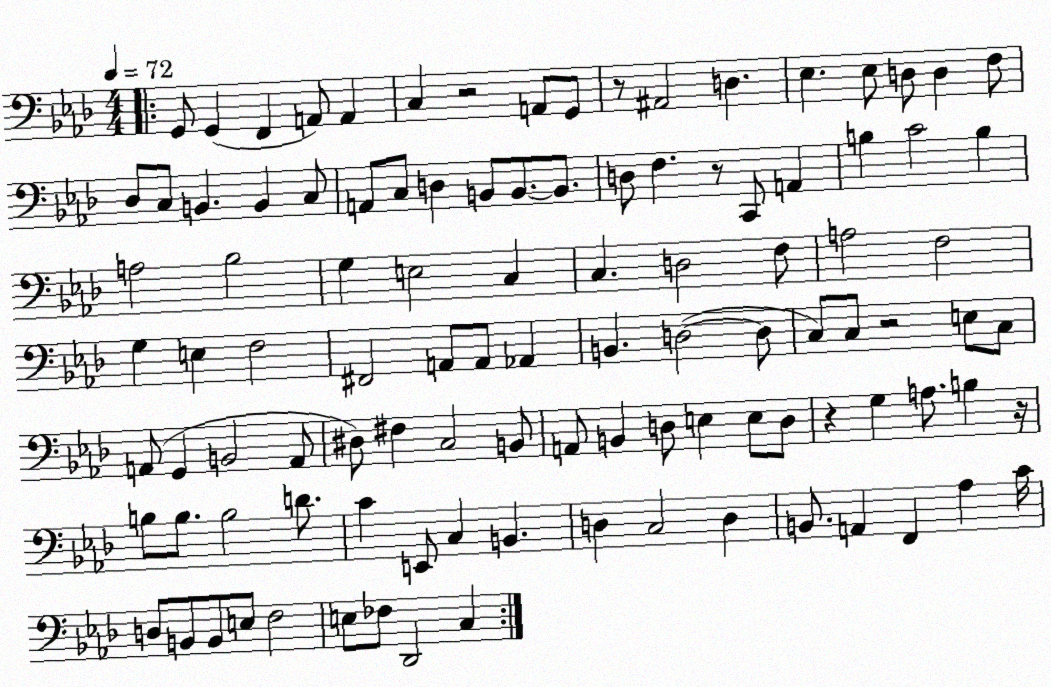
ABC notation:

X:1
T:
M:4/4
L:1/8
Q:1/4=72
K:Ab clef=bass
|: G,, (G,,2 F,,2 =A,,) =A,,2 | C,2 z4 =A,, G,, | z ^A,,4 =D,3 | E,3 E, =D, =D,2 F, |
D, C, =B,,3 =B,,2 C, | =A,, C, =D,2 =B,, =B,,3/2- =B,,3/2 | =D, F,3 z C,, =A,,2 | =B,2 C4 =B,2 |
=A,4 B,4 | G,2 =E,4 C,2 | C,3 =D,4 F, | =A,4 F,4 |
G,2 =E,2 F,4 | ^F,,4 =A,, =A,, _A,,2 | =B,,3 (=D,4- =D, | C,) C, z4 =E, C, |
(=A,, G,,2 =B,,4 =A,, | ^D,) ^F,2 C,4 =B,, | =A,, =B,,2 =D, =E,2 =E, =D, | z2 G,2 =A,3/2 =B,2 z/2 |
=B, =B,3/2 =B,4 =D3/2 | C2 =E,, C,2 =B,,3 | =D,2 C,4 =D,2 | =B,,3/2 =A,,2 F,,2 _A,2 C/2 |
=D, =B,, =B,, =E, F,4 | =E, _F, D,,4 C,2 :|